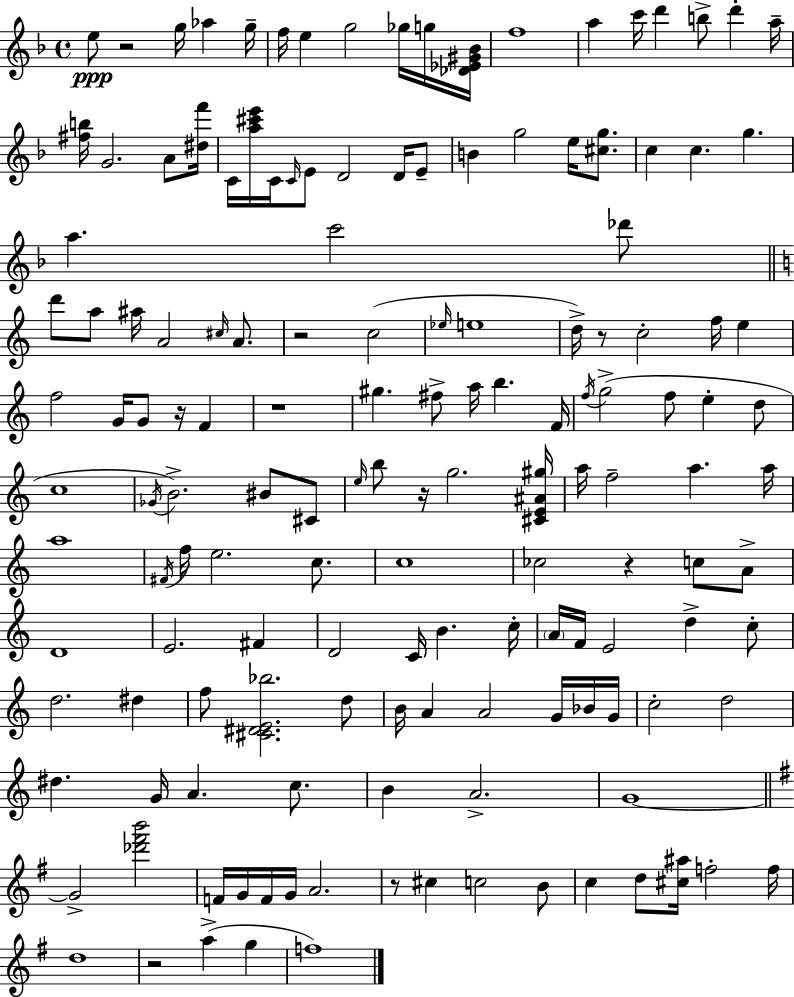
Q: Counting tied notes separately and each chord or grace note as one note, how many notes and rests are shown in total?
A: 148